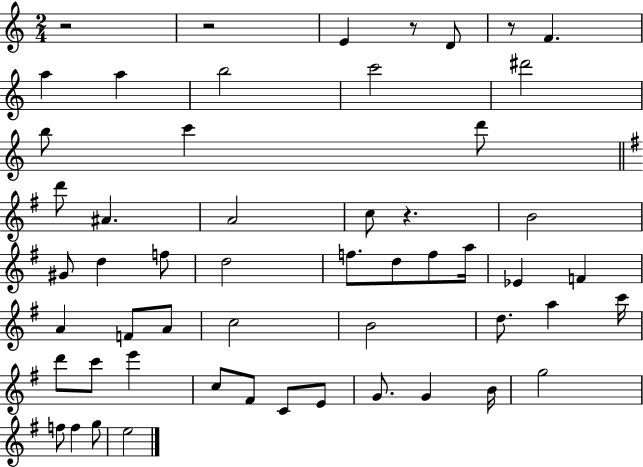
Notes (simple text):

R/h R/h E4/q R/e D4/e R/e F4/q. A5/q A5/q B5/h C6/h D#6/h B5/e C6/q D6/e D6/e A#4/q. A4/h C5/e R/q. B4/h G#4/e D5/q F5/e D5/h F5/e. D5/e F5/e A5/s Eb4/q F4/q A4/q F4/e A4/e C5/h B4/h D5/e. A5/q C6/s D6/e C6/e E6/q C5/e F#4/e C4/e E4/e G4/e. G4/q B4/s G5/h F5/e F5/q G5/e E5/h